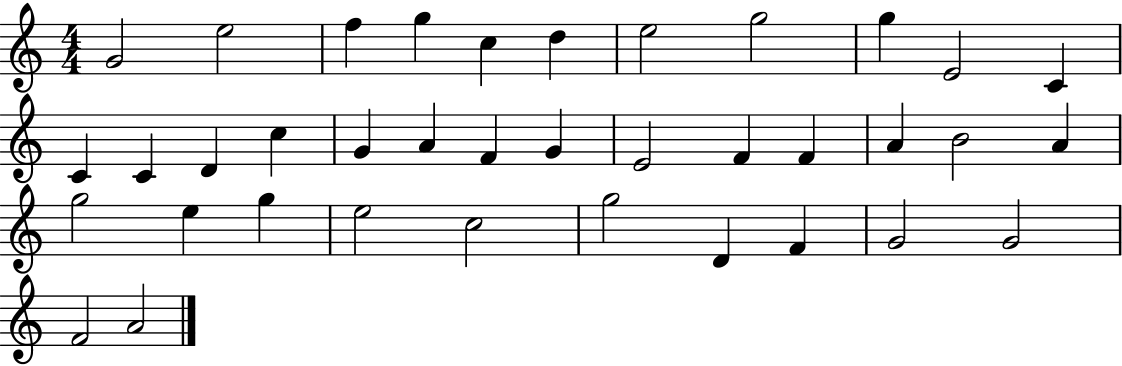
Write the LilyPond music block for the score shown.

{
  \clef treble
  \numericTimeSignature
  \time 4/4
  \key c \major
  g'2 e''2 | f''4 g''4 c''4 d''4 | e''2 g''2 | g''4 e'2 c'4 | \break c'4 c'4 d'4 c''4 | g'4 a'4 f'4 g'4 | e'2 f'4 f'4 | a'4 b'2 a'4 | \break g''2 e''4 g''4 | e''2 c''2 | g''2 d'4 f'4 | g'2 g'2 | \break f'2 a'2 | \bar "|."
}